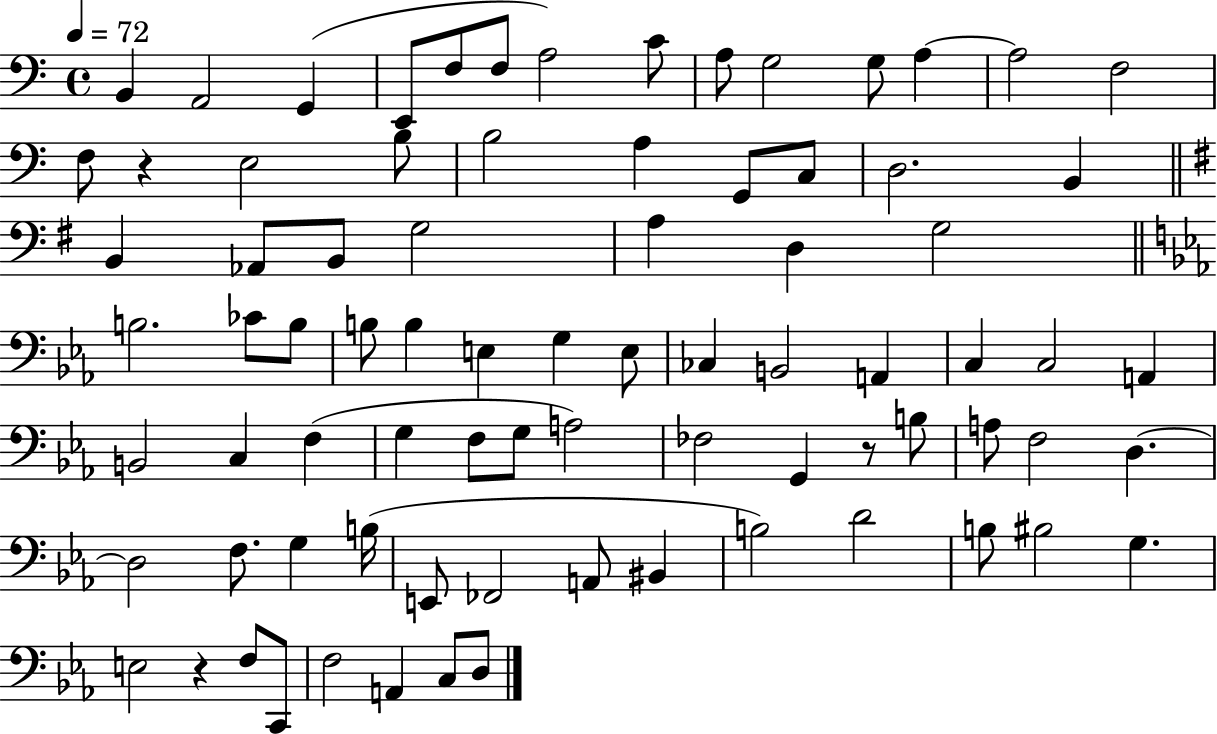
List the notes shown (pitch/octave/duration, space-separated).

B2/q A2/h G2/q E2/e F3/e F3/e A3/h C4/e A3/e G3/h G3/e A3/q A3/h F3/h F3/e R/q E3/h B3/e B3/h A3/q G2/e C3/e D3/h. B2/q B2/q Ab2/e B2/e G3/h A3/q D3/q G3/h B3/h. Cb4/e B3/e B3/e B3/q E3/q G3/q E3/e Cb3/q B2/h A2/q C3/q C3/h A2/q B2/h C3/q F3/q G3/q F3/e G3/e A3/h Fb3/h G2/q R/e B3/e A3/e F3/h D3/q. D3/h F3/e. G3/q B3/s E2/e Fb2/h A2/e B#2/q B3/h D4/h B3/e B#3/h G3/q. E3/h R/q F3/e C2/e F3/h A2/q C3/e D3/e